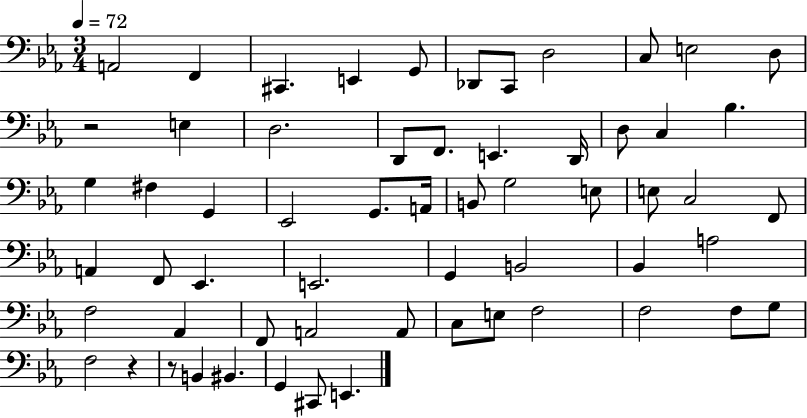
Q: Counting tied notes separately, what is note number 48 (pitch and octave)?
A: F3